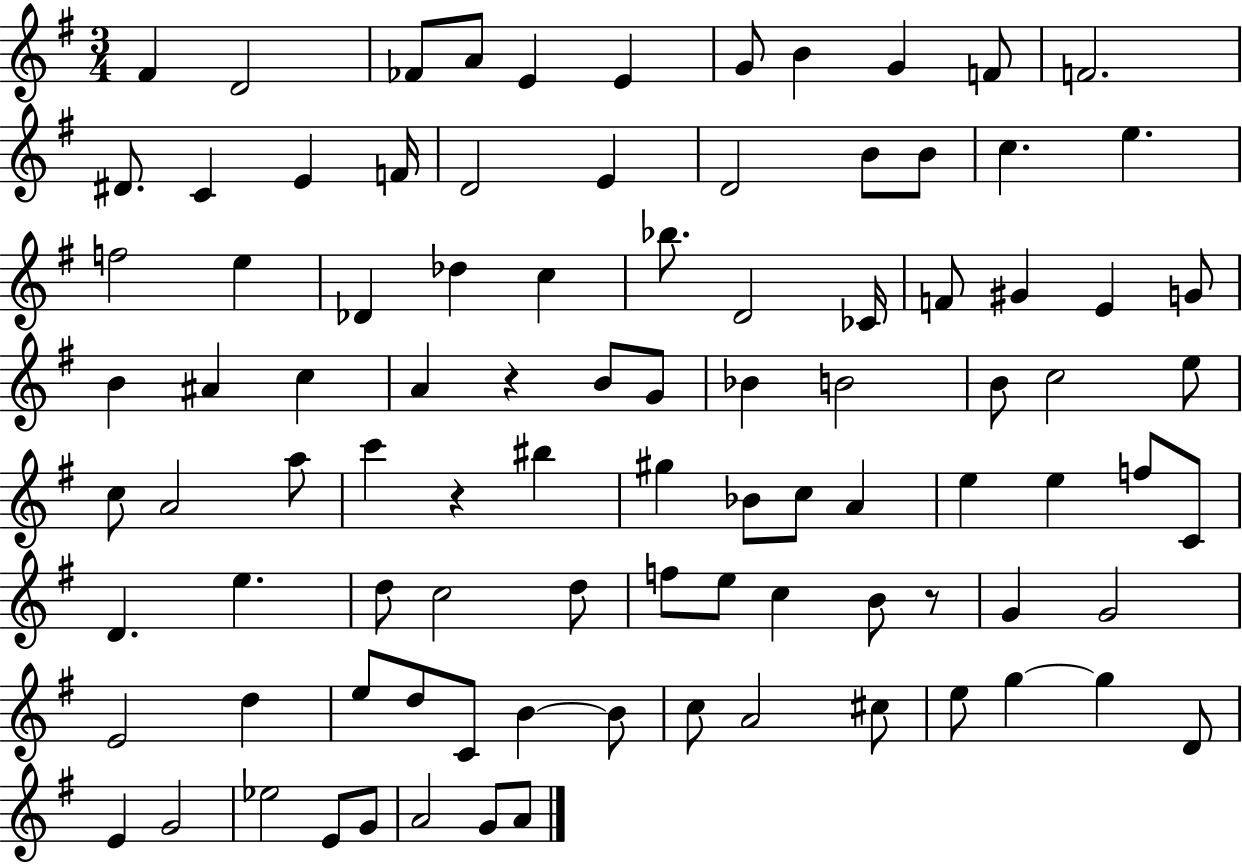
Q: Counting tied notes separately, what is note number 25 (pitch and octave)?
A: Db4